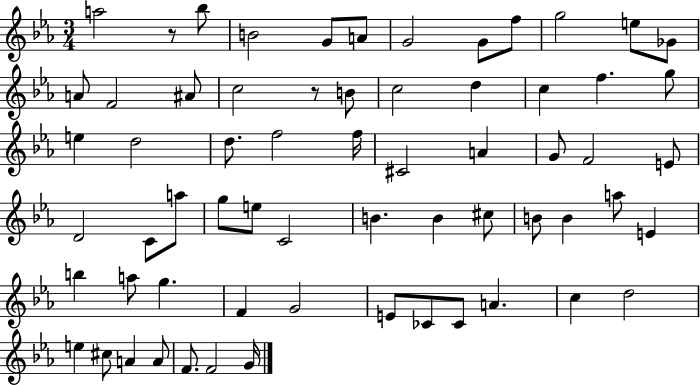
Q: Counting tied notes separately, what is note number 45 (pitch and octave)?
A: B5